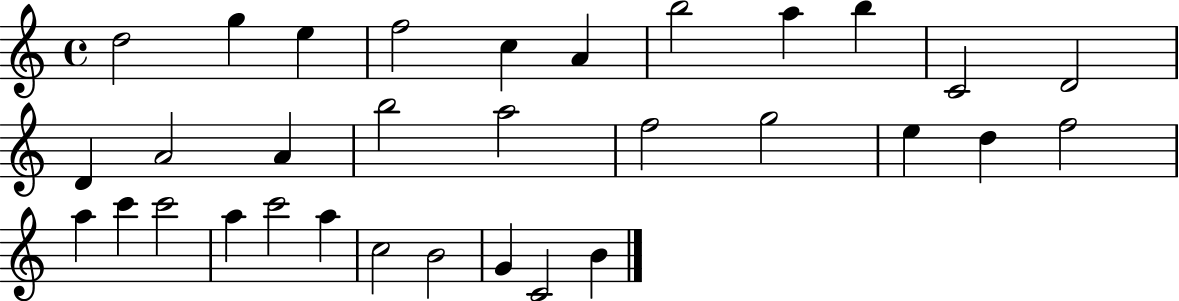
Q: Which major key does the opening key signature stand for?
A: C major